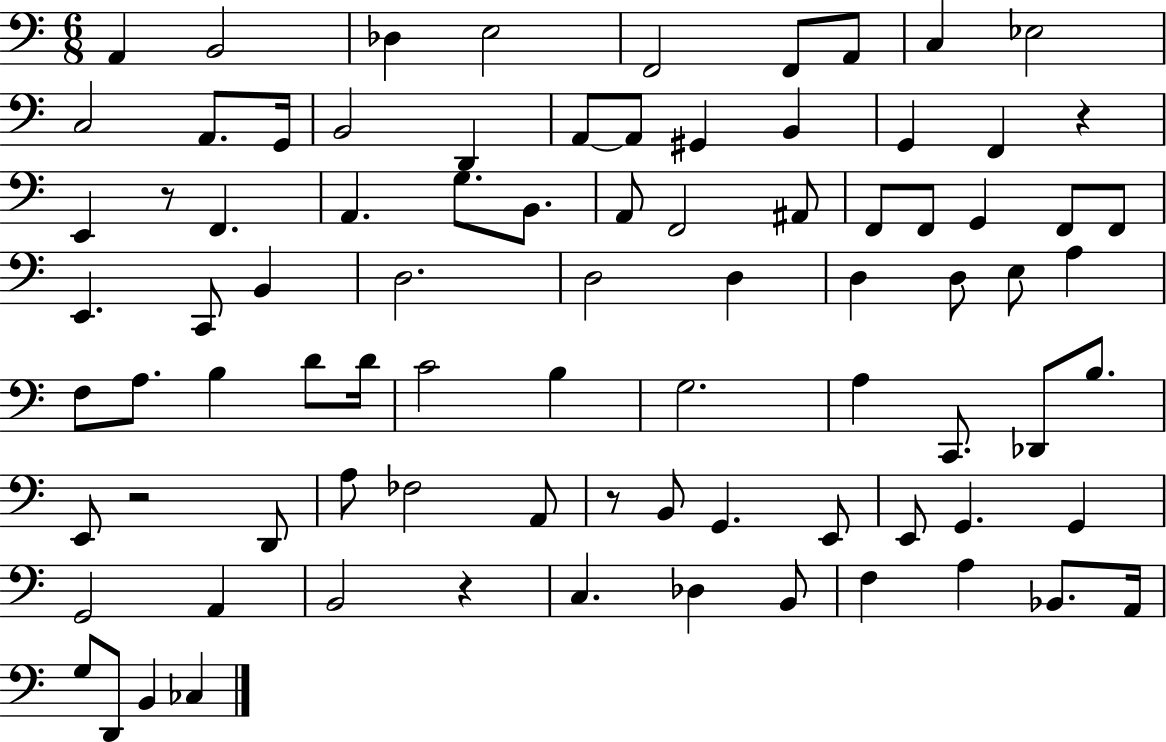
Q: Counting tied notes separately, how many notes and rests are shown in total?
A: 85